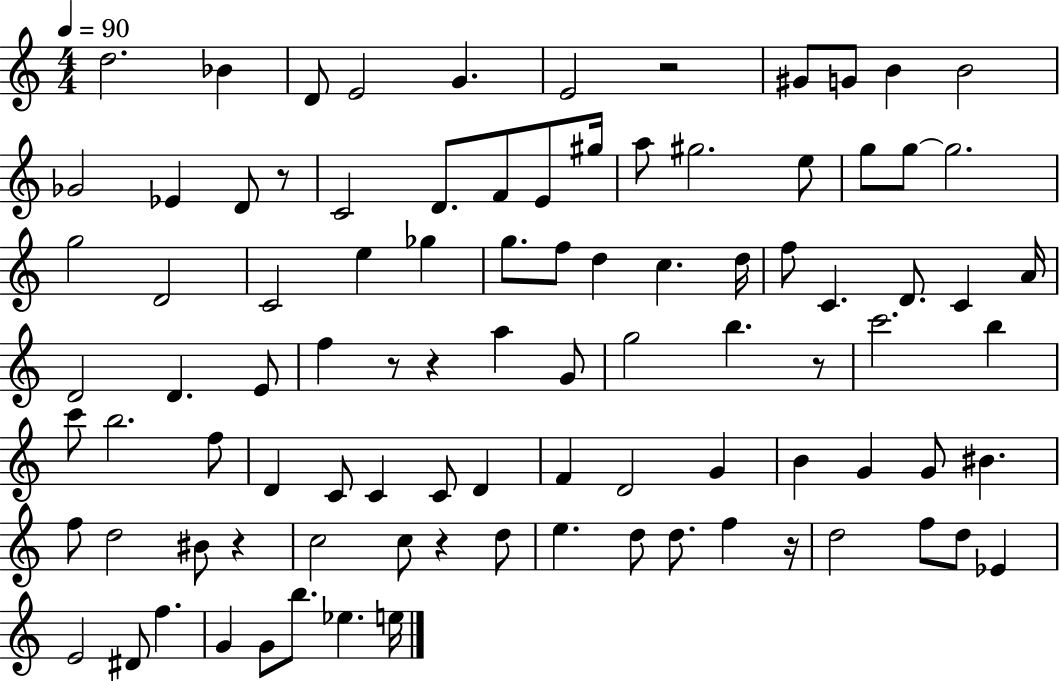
{
  \clef treble
  \numericTimeSignature
  \time 4/4
  \key c \major
  \tempo 4 = 90
  d''2. bes'4 | d'8 e'2 g'4. | e'2 r2 | gis'8 g'8 b'4 b'2 | \break ges'2 ees'4 d'8 r8 | c'2 d'8. f'8 e'8 gis''16 | a''8 gis''2. e''8 | g''8 g''8~ g''2. | \break g''2 d'2 | c'2 e''4 ges''4 | g''8. f''8 d''4 c''4. d''16 | f''8 c'4. d'8. c'4 a'16 | \break d'2 d'4. e'8 | f''4 r8 r4 a''4 g'8 | g''2 b''4. r8 | c'''2. b''4 | \break c'''8 b''2. f''8 | d'4 c'8 c'4 c'8 d'4 | f'4 d'2 g'4 | b'4 g'4 g'8 bis'4. | \break f''8 d''2 bis'8 r4 | c''2 c''8 r4 d''8 | e''4. d''8 d''8. f''4 r16 | d''2 f''8 d''8 ees'4 | \break e'2 dis'8 f''4. | g'4 g'8 b''8. ees''4. e''16 | \bar "|."
}